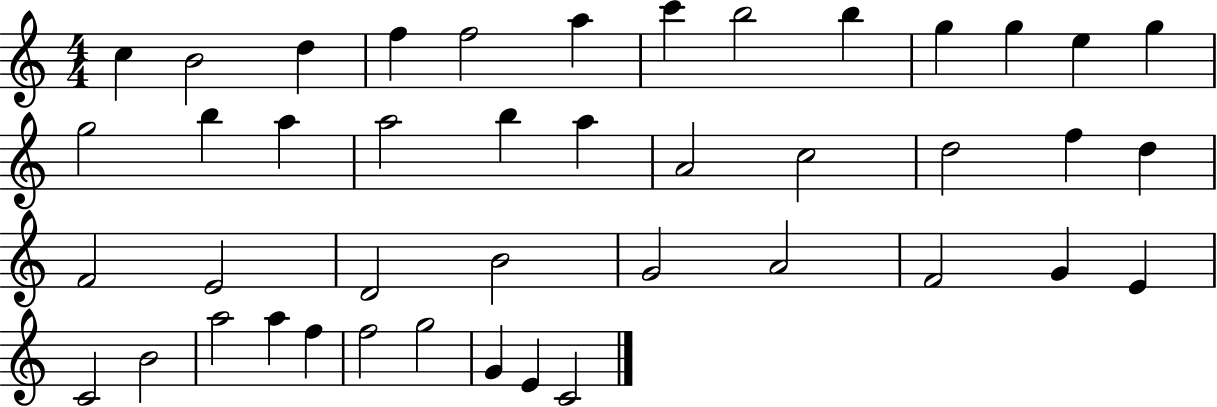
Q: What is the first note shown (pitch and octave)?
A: C5